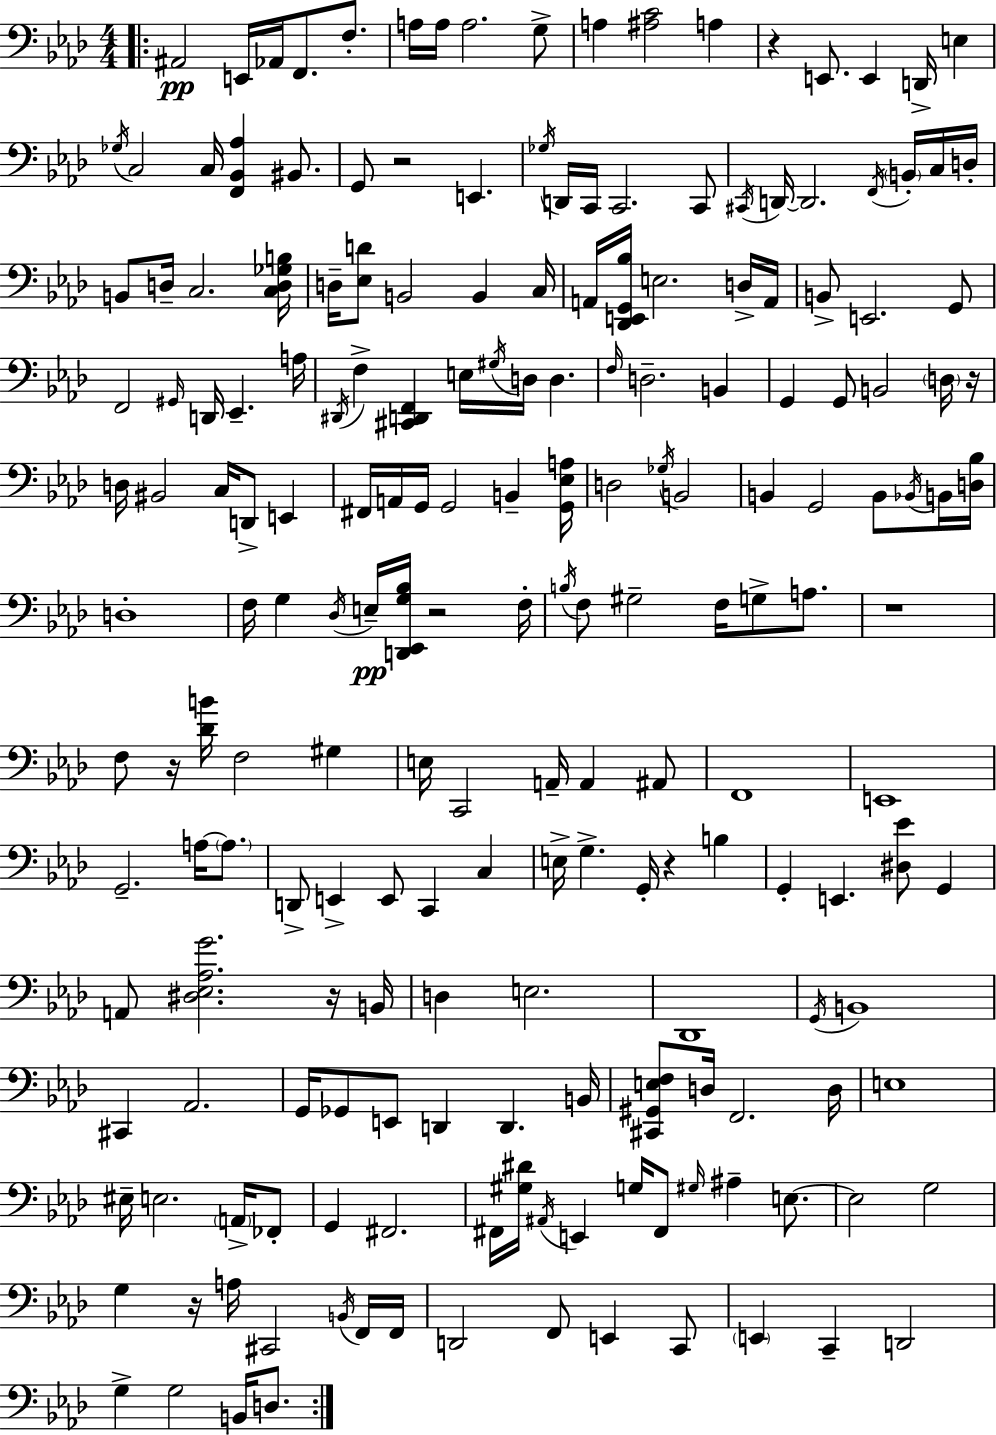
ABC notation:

X:1
T:
M:4/4
L:1/8
K:Ab clef=bass
|: !pp!^A,,4 =E,,/2 _A,,/2 F,,3/2 .F,3/2 | =A,/2 =A,/2 =A,6 !accent!G, | =A,2 [^A,C]4 =A,2 | z2 =E,,3/2 =E,,2 !accent!=D,,/2 =E,2 |
{/_G,/2} C,4 C,/2 [F,,B,,A,]2 ^B,,3/2 | G,, z4 =E,,3 | {/_G,/2} =D,,/2 C,,/2 C,,6 C,, | {/^C,,/2} =D,,/2- =D,,6 {/F,,/2} .=B,,/2 =C,/2 .=D,/2 |
=B,, !tenuto!=D,/2 C,6 [C,=D,_G,=B,]/2 | !tenuto!=D,/2 [E,=D] =B,,4 =B,,2 C,/2 | =A,,/2 [D,,=E,,G,,B,]/2 =E,6 !accent!=D,/2 =A,,/2 | !accent!=B,, =E,,6 G,, |
F,,4 {^G,,/2} =D,,/2 !tenuto!E,,3 =A,/2 | {/^D,,/2} !accent!F,2 [^C,,=D,,F,,]2 =E,/2 {/^G,/2} =D,/2 =D,3 | {F,/2} !tenuto!=D,6 =B,,2 | G,,2 G,, =B,,4 =D,/2 z/2 |
=D,/2 ^B,,4 C,/2 !accent!=D,, =E,,2 | ^F,,/2 =A,,/2 G,,/2 G,,4 !tenuto!=B,,2 [G,,E,=A,]/2 | =D,4 {/_G,/2} =B,,4 | =B,,2 G,,4 =B,, {/_B,,/2} =B,,/2 [=D,_B,]/2 |
.=D,8 | F,/2 G,2 {/D,/2} !pp!!tenuto!=E,/2 [=D,,_E,,G,B,]/2 z4 .F,/2 | {/=B,/2} F, !tenuto!^G,4 F,/2 !accent!=G, =A,3/2 | z8 |
F, z/2 [D=B]/2 F,4 ^G,2 | =E,/2 C,,4 !tenuto!=A,,/2 =A,,2 ^A,, | F,,8 | =E,,8 |
!tenuto!G,,6 =A,/2- =A,3/2 | !accent!=D,, !accent!=E,,2 =E,, C,,2 C,2 | !accent!=E,/2 !accent!G,3 .G,,/2 z2 =B,2 | .G,,2 =E,,3 [^D,_E] G,,2 |
=A,, [^D,E,_A,G]6 z/2 =B,,/2 | =D,2 =E,6 | D,,8 | {/G,,/2} =B,,8 |
^C,,2 A,,6 | G,,/2 _G,, =E,, =D,,2 =D,,3 =B,,/2 | [^C,,^G,,=E,F,] =D,/2 F,,6 =D,/2 | =E,8 |
!tenuto!^E,/2 =E,6 !accent!=A,,/2 ._F,, | G,,2 ^F,,6 | ^F,,/2 [^G,^D]/2 {/^A,,/2} =E,,2 =G,/2 ^F,, {^G,/2} !tenuto!^A,2 =E,3/2- | =E,4 G,4 |
G,2 z/2 =A,/2 ^C,,4 {/=B,,/2} F,,/2 F,,/2 | =D,,4 F,, =E,,2 C,, | =E,,2 !tenuto!C,,2 =D,,4 | !accent!G,2 G,4 =B,,/2 =D,3/2 :|